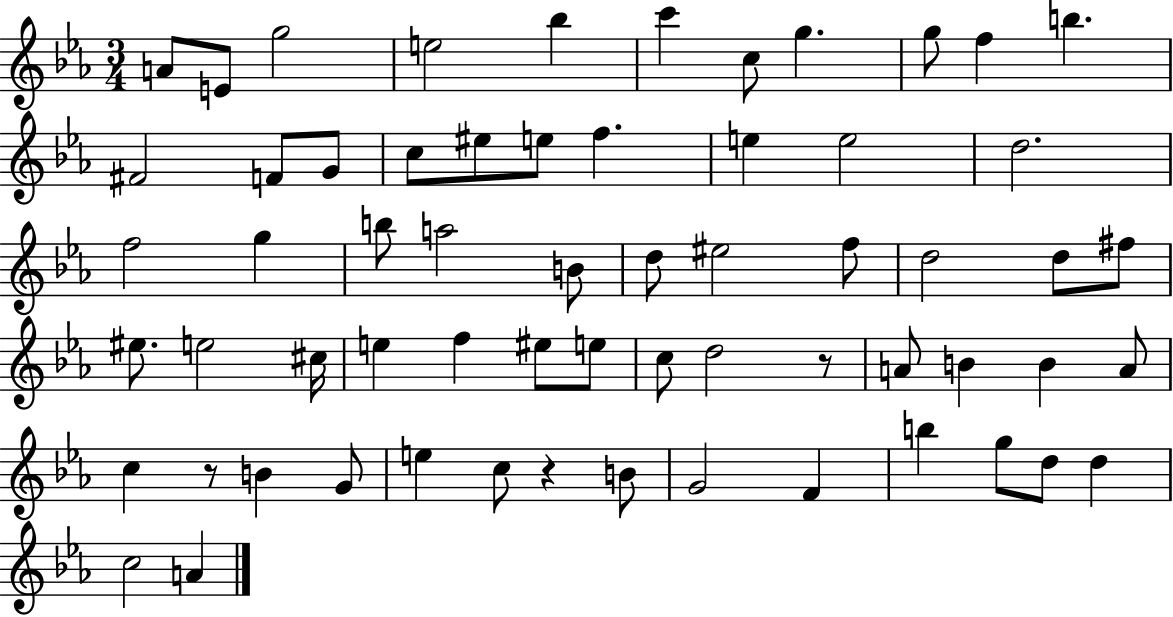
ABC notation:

X:1
T:
M:3/4
L:1/8
K:Eb
=A =E g4 | =e4 b2 | c'2 c g3 | g f2 =b3 |
^F4 =F G | c ^e =e f3 | =e2 =e4 | d6 |
f4 g2 | =b =a4 =B | d ^e4 f | d4 d ^f |
^e3/2 =e4 ^c/2 | =e2 f2 ^e =e | c d4 z | =A =B2 =B2 =A |
c2 z =B2 G | =e2 c z2 =B | G4 F2 | =b2 g d d2 |
c4 =A2 |]